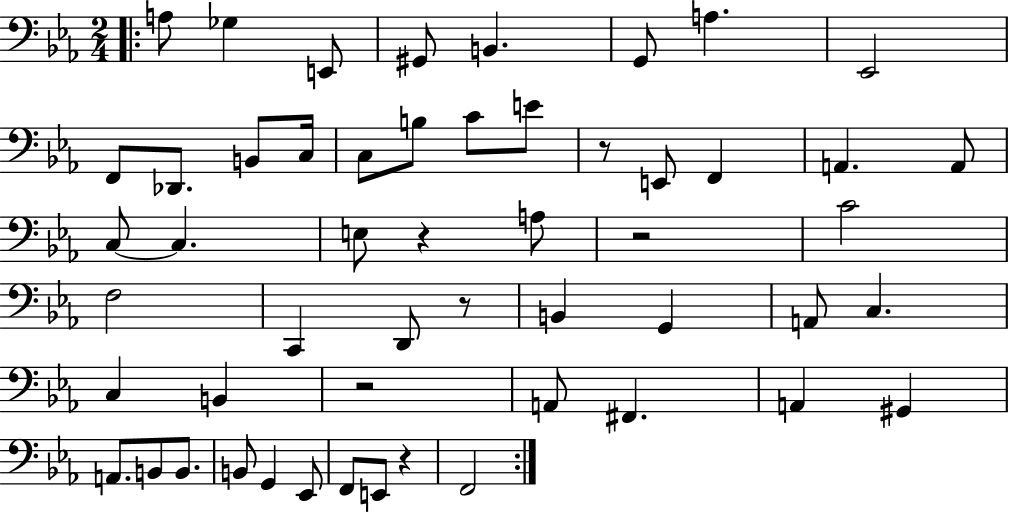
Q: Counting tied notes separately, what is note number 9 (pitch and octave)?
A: F2